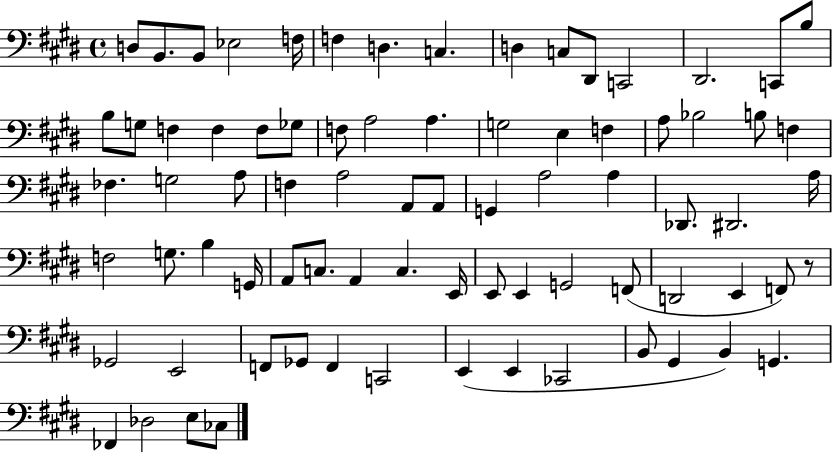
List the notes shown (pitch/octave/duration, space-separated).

D3/e B2/e. B2/e Eb3/h F3/s F3/q D3/q. C3/q. D3/q C3/e D#2/e C2/h D#2/h. C2/e B3/e B3/e G3/e F3/q F3/q F3/e Gb3/e F3/e A3/h A3/q. G3/h E3/q F3/q A3/e Bb3/h B3/e F3/q Fb3/q. G3/h A3/e F3/q A3/h A2/e A2/e G2/q A3/h A3/q Db2/e. D#2/h. A3/s F3/h G3/e. B3/q G2/s A2/e C3/e. A2/q C3/q. E2/s E2/e E2/q G2/h F2/e D2/h E2/q F2/e R/e Gb2/h E2/h F2/e Gb2/e F2/q C2/h E2/q E2/q Cb2/h B2/e G#2/q B2/q G2/q. Fb2/q Db3/h E3/e Cb3/e